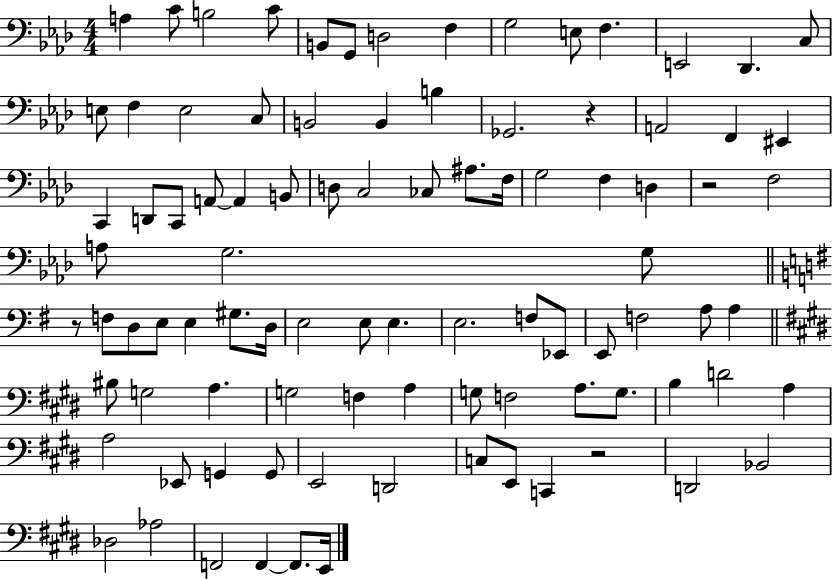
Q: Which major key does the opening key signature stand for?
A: Ab major